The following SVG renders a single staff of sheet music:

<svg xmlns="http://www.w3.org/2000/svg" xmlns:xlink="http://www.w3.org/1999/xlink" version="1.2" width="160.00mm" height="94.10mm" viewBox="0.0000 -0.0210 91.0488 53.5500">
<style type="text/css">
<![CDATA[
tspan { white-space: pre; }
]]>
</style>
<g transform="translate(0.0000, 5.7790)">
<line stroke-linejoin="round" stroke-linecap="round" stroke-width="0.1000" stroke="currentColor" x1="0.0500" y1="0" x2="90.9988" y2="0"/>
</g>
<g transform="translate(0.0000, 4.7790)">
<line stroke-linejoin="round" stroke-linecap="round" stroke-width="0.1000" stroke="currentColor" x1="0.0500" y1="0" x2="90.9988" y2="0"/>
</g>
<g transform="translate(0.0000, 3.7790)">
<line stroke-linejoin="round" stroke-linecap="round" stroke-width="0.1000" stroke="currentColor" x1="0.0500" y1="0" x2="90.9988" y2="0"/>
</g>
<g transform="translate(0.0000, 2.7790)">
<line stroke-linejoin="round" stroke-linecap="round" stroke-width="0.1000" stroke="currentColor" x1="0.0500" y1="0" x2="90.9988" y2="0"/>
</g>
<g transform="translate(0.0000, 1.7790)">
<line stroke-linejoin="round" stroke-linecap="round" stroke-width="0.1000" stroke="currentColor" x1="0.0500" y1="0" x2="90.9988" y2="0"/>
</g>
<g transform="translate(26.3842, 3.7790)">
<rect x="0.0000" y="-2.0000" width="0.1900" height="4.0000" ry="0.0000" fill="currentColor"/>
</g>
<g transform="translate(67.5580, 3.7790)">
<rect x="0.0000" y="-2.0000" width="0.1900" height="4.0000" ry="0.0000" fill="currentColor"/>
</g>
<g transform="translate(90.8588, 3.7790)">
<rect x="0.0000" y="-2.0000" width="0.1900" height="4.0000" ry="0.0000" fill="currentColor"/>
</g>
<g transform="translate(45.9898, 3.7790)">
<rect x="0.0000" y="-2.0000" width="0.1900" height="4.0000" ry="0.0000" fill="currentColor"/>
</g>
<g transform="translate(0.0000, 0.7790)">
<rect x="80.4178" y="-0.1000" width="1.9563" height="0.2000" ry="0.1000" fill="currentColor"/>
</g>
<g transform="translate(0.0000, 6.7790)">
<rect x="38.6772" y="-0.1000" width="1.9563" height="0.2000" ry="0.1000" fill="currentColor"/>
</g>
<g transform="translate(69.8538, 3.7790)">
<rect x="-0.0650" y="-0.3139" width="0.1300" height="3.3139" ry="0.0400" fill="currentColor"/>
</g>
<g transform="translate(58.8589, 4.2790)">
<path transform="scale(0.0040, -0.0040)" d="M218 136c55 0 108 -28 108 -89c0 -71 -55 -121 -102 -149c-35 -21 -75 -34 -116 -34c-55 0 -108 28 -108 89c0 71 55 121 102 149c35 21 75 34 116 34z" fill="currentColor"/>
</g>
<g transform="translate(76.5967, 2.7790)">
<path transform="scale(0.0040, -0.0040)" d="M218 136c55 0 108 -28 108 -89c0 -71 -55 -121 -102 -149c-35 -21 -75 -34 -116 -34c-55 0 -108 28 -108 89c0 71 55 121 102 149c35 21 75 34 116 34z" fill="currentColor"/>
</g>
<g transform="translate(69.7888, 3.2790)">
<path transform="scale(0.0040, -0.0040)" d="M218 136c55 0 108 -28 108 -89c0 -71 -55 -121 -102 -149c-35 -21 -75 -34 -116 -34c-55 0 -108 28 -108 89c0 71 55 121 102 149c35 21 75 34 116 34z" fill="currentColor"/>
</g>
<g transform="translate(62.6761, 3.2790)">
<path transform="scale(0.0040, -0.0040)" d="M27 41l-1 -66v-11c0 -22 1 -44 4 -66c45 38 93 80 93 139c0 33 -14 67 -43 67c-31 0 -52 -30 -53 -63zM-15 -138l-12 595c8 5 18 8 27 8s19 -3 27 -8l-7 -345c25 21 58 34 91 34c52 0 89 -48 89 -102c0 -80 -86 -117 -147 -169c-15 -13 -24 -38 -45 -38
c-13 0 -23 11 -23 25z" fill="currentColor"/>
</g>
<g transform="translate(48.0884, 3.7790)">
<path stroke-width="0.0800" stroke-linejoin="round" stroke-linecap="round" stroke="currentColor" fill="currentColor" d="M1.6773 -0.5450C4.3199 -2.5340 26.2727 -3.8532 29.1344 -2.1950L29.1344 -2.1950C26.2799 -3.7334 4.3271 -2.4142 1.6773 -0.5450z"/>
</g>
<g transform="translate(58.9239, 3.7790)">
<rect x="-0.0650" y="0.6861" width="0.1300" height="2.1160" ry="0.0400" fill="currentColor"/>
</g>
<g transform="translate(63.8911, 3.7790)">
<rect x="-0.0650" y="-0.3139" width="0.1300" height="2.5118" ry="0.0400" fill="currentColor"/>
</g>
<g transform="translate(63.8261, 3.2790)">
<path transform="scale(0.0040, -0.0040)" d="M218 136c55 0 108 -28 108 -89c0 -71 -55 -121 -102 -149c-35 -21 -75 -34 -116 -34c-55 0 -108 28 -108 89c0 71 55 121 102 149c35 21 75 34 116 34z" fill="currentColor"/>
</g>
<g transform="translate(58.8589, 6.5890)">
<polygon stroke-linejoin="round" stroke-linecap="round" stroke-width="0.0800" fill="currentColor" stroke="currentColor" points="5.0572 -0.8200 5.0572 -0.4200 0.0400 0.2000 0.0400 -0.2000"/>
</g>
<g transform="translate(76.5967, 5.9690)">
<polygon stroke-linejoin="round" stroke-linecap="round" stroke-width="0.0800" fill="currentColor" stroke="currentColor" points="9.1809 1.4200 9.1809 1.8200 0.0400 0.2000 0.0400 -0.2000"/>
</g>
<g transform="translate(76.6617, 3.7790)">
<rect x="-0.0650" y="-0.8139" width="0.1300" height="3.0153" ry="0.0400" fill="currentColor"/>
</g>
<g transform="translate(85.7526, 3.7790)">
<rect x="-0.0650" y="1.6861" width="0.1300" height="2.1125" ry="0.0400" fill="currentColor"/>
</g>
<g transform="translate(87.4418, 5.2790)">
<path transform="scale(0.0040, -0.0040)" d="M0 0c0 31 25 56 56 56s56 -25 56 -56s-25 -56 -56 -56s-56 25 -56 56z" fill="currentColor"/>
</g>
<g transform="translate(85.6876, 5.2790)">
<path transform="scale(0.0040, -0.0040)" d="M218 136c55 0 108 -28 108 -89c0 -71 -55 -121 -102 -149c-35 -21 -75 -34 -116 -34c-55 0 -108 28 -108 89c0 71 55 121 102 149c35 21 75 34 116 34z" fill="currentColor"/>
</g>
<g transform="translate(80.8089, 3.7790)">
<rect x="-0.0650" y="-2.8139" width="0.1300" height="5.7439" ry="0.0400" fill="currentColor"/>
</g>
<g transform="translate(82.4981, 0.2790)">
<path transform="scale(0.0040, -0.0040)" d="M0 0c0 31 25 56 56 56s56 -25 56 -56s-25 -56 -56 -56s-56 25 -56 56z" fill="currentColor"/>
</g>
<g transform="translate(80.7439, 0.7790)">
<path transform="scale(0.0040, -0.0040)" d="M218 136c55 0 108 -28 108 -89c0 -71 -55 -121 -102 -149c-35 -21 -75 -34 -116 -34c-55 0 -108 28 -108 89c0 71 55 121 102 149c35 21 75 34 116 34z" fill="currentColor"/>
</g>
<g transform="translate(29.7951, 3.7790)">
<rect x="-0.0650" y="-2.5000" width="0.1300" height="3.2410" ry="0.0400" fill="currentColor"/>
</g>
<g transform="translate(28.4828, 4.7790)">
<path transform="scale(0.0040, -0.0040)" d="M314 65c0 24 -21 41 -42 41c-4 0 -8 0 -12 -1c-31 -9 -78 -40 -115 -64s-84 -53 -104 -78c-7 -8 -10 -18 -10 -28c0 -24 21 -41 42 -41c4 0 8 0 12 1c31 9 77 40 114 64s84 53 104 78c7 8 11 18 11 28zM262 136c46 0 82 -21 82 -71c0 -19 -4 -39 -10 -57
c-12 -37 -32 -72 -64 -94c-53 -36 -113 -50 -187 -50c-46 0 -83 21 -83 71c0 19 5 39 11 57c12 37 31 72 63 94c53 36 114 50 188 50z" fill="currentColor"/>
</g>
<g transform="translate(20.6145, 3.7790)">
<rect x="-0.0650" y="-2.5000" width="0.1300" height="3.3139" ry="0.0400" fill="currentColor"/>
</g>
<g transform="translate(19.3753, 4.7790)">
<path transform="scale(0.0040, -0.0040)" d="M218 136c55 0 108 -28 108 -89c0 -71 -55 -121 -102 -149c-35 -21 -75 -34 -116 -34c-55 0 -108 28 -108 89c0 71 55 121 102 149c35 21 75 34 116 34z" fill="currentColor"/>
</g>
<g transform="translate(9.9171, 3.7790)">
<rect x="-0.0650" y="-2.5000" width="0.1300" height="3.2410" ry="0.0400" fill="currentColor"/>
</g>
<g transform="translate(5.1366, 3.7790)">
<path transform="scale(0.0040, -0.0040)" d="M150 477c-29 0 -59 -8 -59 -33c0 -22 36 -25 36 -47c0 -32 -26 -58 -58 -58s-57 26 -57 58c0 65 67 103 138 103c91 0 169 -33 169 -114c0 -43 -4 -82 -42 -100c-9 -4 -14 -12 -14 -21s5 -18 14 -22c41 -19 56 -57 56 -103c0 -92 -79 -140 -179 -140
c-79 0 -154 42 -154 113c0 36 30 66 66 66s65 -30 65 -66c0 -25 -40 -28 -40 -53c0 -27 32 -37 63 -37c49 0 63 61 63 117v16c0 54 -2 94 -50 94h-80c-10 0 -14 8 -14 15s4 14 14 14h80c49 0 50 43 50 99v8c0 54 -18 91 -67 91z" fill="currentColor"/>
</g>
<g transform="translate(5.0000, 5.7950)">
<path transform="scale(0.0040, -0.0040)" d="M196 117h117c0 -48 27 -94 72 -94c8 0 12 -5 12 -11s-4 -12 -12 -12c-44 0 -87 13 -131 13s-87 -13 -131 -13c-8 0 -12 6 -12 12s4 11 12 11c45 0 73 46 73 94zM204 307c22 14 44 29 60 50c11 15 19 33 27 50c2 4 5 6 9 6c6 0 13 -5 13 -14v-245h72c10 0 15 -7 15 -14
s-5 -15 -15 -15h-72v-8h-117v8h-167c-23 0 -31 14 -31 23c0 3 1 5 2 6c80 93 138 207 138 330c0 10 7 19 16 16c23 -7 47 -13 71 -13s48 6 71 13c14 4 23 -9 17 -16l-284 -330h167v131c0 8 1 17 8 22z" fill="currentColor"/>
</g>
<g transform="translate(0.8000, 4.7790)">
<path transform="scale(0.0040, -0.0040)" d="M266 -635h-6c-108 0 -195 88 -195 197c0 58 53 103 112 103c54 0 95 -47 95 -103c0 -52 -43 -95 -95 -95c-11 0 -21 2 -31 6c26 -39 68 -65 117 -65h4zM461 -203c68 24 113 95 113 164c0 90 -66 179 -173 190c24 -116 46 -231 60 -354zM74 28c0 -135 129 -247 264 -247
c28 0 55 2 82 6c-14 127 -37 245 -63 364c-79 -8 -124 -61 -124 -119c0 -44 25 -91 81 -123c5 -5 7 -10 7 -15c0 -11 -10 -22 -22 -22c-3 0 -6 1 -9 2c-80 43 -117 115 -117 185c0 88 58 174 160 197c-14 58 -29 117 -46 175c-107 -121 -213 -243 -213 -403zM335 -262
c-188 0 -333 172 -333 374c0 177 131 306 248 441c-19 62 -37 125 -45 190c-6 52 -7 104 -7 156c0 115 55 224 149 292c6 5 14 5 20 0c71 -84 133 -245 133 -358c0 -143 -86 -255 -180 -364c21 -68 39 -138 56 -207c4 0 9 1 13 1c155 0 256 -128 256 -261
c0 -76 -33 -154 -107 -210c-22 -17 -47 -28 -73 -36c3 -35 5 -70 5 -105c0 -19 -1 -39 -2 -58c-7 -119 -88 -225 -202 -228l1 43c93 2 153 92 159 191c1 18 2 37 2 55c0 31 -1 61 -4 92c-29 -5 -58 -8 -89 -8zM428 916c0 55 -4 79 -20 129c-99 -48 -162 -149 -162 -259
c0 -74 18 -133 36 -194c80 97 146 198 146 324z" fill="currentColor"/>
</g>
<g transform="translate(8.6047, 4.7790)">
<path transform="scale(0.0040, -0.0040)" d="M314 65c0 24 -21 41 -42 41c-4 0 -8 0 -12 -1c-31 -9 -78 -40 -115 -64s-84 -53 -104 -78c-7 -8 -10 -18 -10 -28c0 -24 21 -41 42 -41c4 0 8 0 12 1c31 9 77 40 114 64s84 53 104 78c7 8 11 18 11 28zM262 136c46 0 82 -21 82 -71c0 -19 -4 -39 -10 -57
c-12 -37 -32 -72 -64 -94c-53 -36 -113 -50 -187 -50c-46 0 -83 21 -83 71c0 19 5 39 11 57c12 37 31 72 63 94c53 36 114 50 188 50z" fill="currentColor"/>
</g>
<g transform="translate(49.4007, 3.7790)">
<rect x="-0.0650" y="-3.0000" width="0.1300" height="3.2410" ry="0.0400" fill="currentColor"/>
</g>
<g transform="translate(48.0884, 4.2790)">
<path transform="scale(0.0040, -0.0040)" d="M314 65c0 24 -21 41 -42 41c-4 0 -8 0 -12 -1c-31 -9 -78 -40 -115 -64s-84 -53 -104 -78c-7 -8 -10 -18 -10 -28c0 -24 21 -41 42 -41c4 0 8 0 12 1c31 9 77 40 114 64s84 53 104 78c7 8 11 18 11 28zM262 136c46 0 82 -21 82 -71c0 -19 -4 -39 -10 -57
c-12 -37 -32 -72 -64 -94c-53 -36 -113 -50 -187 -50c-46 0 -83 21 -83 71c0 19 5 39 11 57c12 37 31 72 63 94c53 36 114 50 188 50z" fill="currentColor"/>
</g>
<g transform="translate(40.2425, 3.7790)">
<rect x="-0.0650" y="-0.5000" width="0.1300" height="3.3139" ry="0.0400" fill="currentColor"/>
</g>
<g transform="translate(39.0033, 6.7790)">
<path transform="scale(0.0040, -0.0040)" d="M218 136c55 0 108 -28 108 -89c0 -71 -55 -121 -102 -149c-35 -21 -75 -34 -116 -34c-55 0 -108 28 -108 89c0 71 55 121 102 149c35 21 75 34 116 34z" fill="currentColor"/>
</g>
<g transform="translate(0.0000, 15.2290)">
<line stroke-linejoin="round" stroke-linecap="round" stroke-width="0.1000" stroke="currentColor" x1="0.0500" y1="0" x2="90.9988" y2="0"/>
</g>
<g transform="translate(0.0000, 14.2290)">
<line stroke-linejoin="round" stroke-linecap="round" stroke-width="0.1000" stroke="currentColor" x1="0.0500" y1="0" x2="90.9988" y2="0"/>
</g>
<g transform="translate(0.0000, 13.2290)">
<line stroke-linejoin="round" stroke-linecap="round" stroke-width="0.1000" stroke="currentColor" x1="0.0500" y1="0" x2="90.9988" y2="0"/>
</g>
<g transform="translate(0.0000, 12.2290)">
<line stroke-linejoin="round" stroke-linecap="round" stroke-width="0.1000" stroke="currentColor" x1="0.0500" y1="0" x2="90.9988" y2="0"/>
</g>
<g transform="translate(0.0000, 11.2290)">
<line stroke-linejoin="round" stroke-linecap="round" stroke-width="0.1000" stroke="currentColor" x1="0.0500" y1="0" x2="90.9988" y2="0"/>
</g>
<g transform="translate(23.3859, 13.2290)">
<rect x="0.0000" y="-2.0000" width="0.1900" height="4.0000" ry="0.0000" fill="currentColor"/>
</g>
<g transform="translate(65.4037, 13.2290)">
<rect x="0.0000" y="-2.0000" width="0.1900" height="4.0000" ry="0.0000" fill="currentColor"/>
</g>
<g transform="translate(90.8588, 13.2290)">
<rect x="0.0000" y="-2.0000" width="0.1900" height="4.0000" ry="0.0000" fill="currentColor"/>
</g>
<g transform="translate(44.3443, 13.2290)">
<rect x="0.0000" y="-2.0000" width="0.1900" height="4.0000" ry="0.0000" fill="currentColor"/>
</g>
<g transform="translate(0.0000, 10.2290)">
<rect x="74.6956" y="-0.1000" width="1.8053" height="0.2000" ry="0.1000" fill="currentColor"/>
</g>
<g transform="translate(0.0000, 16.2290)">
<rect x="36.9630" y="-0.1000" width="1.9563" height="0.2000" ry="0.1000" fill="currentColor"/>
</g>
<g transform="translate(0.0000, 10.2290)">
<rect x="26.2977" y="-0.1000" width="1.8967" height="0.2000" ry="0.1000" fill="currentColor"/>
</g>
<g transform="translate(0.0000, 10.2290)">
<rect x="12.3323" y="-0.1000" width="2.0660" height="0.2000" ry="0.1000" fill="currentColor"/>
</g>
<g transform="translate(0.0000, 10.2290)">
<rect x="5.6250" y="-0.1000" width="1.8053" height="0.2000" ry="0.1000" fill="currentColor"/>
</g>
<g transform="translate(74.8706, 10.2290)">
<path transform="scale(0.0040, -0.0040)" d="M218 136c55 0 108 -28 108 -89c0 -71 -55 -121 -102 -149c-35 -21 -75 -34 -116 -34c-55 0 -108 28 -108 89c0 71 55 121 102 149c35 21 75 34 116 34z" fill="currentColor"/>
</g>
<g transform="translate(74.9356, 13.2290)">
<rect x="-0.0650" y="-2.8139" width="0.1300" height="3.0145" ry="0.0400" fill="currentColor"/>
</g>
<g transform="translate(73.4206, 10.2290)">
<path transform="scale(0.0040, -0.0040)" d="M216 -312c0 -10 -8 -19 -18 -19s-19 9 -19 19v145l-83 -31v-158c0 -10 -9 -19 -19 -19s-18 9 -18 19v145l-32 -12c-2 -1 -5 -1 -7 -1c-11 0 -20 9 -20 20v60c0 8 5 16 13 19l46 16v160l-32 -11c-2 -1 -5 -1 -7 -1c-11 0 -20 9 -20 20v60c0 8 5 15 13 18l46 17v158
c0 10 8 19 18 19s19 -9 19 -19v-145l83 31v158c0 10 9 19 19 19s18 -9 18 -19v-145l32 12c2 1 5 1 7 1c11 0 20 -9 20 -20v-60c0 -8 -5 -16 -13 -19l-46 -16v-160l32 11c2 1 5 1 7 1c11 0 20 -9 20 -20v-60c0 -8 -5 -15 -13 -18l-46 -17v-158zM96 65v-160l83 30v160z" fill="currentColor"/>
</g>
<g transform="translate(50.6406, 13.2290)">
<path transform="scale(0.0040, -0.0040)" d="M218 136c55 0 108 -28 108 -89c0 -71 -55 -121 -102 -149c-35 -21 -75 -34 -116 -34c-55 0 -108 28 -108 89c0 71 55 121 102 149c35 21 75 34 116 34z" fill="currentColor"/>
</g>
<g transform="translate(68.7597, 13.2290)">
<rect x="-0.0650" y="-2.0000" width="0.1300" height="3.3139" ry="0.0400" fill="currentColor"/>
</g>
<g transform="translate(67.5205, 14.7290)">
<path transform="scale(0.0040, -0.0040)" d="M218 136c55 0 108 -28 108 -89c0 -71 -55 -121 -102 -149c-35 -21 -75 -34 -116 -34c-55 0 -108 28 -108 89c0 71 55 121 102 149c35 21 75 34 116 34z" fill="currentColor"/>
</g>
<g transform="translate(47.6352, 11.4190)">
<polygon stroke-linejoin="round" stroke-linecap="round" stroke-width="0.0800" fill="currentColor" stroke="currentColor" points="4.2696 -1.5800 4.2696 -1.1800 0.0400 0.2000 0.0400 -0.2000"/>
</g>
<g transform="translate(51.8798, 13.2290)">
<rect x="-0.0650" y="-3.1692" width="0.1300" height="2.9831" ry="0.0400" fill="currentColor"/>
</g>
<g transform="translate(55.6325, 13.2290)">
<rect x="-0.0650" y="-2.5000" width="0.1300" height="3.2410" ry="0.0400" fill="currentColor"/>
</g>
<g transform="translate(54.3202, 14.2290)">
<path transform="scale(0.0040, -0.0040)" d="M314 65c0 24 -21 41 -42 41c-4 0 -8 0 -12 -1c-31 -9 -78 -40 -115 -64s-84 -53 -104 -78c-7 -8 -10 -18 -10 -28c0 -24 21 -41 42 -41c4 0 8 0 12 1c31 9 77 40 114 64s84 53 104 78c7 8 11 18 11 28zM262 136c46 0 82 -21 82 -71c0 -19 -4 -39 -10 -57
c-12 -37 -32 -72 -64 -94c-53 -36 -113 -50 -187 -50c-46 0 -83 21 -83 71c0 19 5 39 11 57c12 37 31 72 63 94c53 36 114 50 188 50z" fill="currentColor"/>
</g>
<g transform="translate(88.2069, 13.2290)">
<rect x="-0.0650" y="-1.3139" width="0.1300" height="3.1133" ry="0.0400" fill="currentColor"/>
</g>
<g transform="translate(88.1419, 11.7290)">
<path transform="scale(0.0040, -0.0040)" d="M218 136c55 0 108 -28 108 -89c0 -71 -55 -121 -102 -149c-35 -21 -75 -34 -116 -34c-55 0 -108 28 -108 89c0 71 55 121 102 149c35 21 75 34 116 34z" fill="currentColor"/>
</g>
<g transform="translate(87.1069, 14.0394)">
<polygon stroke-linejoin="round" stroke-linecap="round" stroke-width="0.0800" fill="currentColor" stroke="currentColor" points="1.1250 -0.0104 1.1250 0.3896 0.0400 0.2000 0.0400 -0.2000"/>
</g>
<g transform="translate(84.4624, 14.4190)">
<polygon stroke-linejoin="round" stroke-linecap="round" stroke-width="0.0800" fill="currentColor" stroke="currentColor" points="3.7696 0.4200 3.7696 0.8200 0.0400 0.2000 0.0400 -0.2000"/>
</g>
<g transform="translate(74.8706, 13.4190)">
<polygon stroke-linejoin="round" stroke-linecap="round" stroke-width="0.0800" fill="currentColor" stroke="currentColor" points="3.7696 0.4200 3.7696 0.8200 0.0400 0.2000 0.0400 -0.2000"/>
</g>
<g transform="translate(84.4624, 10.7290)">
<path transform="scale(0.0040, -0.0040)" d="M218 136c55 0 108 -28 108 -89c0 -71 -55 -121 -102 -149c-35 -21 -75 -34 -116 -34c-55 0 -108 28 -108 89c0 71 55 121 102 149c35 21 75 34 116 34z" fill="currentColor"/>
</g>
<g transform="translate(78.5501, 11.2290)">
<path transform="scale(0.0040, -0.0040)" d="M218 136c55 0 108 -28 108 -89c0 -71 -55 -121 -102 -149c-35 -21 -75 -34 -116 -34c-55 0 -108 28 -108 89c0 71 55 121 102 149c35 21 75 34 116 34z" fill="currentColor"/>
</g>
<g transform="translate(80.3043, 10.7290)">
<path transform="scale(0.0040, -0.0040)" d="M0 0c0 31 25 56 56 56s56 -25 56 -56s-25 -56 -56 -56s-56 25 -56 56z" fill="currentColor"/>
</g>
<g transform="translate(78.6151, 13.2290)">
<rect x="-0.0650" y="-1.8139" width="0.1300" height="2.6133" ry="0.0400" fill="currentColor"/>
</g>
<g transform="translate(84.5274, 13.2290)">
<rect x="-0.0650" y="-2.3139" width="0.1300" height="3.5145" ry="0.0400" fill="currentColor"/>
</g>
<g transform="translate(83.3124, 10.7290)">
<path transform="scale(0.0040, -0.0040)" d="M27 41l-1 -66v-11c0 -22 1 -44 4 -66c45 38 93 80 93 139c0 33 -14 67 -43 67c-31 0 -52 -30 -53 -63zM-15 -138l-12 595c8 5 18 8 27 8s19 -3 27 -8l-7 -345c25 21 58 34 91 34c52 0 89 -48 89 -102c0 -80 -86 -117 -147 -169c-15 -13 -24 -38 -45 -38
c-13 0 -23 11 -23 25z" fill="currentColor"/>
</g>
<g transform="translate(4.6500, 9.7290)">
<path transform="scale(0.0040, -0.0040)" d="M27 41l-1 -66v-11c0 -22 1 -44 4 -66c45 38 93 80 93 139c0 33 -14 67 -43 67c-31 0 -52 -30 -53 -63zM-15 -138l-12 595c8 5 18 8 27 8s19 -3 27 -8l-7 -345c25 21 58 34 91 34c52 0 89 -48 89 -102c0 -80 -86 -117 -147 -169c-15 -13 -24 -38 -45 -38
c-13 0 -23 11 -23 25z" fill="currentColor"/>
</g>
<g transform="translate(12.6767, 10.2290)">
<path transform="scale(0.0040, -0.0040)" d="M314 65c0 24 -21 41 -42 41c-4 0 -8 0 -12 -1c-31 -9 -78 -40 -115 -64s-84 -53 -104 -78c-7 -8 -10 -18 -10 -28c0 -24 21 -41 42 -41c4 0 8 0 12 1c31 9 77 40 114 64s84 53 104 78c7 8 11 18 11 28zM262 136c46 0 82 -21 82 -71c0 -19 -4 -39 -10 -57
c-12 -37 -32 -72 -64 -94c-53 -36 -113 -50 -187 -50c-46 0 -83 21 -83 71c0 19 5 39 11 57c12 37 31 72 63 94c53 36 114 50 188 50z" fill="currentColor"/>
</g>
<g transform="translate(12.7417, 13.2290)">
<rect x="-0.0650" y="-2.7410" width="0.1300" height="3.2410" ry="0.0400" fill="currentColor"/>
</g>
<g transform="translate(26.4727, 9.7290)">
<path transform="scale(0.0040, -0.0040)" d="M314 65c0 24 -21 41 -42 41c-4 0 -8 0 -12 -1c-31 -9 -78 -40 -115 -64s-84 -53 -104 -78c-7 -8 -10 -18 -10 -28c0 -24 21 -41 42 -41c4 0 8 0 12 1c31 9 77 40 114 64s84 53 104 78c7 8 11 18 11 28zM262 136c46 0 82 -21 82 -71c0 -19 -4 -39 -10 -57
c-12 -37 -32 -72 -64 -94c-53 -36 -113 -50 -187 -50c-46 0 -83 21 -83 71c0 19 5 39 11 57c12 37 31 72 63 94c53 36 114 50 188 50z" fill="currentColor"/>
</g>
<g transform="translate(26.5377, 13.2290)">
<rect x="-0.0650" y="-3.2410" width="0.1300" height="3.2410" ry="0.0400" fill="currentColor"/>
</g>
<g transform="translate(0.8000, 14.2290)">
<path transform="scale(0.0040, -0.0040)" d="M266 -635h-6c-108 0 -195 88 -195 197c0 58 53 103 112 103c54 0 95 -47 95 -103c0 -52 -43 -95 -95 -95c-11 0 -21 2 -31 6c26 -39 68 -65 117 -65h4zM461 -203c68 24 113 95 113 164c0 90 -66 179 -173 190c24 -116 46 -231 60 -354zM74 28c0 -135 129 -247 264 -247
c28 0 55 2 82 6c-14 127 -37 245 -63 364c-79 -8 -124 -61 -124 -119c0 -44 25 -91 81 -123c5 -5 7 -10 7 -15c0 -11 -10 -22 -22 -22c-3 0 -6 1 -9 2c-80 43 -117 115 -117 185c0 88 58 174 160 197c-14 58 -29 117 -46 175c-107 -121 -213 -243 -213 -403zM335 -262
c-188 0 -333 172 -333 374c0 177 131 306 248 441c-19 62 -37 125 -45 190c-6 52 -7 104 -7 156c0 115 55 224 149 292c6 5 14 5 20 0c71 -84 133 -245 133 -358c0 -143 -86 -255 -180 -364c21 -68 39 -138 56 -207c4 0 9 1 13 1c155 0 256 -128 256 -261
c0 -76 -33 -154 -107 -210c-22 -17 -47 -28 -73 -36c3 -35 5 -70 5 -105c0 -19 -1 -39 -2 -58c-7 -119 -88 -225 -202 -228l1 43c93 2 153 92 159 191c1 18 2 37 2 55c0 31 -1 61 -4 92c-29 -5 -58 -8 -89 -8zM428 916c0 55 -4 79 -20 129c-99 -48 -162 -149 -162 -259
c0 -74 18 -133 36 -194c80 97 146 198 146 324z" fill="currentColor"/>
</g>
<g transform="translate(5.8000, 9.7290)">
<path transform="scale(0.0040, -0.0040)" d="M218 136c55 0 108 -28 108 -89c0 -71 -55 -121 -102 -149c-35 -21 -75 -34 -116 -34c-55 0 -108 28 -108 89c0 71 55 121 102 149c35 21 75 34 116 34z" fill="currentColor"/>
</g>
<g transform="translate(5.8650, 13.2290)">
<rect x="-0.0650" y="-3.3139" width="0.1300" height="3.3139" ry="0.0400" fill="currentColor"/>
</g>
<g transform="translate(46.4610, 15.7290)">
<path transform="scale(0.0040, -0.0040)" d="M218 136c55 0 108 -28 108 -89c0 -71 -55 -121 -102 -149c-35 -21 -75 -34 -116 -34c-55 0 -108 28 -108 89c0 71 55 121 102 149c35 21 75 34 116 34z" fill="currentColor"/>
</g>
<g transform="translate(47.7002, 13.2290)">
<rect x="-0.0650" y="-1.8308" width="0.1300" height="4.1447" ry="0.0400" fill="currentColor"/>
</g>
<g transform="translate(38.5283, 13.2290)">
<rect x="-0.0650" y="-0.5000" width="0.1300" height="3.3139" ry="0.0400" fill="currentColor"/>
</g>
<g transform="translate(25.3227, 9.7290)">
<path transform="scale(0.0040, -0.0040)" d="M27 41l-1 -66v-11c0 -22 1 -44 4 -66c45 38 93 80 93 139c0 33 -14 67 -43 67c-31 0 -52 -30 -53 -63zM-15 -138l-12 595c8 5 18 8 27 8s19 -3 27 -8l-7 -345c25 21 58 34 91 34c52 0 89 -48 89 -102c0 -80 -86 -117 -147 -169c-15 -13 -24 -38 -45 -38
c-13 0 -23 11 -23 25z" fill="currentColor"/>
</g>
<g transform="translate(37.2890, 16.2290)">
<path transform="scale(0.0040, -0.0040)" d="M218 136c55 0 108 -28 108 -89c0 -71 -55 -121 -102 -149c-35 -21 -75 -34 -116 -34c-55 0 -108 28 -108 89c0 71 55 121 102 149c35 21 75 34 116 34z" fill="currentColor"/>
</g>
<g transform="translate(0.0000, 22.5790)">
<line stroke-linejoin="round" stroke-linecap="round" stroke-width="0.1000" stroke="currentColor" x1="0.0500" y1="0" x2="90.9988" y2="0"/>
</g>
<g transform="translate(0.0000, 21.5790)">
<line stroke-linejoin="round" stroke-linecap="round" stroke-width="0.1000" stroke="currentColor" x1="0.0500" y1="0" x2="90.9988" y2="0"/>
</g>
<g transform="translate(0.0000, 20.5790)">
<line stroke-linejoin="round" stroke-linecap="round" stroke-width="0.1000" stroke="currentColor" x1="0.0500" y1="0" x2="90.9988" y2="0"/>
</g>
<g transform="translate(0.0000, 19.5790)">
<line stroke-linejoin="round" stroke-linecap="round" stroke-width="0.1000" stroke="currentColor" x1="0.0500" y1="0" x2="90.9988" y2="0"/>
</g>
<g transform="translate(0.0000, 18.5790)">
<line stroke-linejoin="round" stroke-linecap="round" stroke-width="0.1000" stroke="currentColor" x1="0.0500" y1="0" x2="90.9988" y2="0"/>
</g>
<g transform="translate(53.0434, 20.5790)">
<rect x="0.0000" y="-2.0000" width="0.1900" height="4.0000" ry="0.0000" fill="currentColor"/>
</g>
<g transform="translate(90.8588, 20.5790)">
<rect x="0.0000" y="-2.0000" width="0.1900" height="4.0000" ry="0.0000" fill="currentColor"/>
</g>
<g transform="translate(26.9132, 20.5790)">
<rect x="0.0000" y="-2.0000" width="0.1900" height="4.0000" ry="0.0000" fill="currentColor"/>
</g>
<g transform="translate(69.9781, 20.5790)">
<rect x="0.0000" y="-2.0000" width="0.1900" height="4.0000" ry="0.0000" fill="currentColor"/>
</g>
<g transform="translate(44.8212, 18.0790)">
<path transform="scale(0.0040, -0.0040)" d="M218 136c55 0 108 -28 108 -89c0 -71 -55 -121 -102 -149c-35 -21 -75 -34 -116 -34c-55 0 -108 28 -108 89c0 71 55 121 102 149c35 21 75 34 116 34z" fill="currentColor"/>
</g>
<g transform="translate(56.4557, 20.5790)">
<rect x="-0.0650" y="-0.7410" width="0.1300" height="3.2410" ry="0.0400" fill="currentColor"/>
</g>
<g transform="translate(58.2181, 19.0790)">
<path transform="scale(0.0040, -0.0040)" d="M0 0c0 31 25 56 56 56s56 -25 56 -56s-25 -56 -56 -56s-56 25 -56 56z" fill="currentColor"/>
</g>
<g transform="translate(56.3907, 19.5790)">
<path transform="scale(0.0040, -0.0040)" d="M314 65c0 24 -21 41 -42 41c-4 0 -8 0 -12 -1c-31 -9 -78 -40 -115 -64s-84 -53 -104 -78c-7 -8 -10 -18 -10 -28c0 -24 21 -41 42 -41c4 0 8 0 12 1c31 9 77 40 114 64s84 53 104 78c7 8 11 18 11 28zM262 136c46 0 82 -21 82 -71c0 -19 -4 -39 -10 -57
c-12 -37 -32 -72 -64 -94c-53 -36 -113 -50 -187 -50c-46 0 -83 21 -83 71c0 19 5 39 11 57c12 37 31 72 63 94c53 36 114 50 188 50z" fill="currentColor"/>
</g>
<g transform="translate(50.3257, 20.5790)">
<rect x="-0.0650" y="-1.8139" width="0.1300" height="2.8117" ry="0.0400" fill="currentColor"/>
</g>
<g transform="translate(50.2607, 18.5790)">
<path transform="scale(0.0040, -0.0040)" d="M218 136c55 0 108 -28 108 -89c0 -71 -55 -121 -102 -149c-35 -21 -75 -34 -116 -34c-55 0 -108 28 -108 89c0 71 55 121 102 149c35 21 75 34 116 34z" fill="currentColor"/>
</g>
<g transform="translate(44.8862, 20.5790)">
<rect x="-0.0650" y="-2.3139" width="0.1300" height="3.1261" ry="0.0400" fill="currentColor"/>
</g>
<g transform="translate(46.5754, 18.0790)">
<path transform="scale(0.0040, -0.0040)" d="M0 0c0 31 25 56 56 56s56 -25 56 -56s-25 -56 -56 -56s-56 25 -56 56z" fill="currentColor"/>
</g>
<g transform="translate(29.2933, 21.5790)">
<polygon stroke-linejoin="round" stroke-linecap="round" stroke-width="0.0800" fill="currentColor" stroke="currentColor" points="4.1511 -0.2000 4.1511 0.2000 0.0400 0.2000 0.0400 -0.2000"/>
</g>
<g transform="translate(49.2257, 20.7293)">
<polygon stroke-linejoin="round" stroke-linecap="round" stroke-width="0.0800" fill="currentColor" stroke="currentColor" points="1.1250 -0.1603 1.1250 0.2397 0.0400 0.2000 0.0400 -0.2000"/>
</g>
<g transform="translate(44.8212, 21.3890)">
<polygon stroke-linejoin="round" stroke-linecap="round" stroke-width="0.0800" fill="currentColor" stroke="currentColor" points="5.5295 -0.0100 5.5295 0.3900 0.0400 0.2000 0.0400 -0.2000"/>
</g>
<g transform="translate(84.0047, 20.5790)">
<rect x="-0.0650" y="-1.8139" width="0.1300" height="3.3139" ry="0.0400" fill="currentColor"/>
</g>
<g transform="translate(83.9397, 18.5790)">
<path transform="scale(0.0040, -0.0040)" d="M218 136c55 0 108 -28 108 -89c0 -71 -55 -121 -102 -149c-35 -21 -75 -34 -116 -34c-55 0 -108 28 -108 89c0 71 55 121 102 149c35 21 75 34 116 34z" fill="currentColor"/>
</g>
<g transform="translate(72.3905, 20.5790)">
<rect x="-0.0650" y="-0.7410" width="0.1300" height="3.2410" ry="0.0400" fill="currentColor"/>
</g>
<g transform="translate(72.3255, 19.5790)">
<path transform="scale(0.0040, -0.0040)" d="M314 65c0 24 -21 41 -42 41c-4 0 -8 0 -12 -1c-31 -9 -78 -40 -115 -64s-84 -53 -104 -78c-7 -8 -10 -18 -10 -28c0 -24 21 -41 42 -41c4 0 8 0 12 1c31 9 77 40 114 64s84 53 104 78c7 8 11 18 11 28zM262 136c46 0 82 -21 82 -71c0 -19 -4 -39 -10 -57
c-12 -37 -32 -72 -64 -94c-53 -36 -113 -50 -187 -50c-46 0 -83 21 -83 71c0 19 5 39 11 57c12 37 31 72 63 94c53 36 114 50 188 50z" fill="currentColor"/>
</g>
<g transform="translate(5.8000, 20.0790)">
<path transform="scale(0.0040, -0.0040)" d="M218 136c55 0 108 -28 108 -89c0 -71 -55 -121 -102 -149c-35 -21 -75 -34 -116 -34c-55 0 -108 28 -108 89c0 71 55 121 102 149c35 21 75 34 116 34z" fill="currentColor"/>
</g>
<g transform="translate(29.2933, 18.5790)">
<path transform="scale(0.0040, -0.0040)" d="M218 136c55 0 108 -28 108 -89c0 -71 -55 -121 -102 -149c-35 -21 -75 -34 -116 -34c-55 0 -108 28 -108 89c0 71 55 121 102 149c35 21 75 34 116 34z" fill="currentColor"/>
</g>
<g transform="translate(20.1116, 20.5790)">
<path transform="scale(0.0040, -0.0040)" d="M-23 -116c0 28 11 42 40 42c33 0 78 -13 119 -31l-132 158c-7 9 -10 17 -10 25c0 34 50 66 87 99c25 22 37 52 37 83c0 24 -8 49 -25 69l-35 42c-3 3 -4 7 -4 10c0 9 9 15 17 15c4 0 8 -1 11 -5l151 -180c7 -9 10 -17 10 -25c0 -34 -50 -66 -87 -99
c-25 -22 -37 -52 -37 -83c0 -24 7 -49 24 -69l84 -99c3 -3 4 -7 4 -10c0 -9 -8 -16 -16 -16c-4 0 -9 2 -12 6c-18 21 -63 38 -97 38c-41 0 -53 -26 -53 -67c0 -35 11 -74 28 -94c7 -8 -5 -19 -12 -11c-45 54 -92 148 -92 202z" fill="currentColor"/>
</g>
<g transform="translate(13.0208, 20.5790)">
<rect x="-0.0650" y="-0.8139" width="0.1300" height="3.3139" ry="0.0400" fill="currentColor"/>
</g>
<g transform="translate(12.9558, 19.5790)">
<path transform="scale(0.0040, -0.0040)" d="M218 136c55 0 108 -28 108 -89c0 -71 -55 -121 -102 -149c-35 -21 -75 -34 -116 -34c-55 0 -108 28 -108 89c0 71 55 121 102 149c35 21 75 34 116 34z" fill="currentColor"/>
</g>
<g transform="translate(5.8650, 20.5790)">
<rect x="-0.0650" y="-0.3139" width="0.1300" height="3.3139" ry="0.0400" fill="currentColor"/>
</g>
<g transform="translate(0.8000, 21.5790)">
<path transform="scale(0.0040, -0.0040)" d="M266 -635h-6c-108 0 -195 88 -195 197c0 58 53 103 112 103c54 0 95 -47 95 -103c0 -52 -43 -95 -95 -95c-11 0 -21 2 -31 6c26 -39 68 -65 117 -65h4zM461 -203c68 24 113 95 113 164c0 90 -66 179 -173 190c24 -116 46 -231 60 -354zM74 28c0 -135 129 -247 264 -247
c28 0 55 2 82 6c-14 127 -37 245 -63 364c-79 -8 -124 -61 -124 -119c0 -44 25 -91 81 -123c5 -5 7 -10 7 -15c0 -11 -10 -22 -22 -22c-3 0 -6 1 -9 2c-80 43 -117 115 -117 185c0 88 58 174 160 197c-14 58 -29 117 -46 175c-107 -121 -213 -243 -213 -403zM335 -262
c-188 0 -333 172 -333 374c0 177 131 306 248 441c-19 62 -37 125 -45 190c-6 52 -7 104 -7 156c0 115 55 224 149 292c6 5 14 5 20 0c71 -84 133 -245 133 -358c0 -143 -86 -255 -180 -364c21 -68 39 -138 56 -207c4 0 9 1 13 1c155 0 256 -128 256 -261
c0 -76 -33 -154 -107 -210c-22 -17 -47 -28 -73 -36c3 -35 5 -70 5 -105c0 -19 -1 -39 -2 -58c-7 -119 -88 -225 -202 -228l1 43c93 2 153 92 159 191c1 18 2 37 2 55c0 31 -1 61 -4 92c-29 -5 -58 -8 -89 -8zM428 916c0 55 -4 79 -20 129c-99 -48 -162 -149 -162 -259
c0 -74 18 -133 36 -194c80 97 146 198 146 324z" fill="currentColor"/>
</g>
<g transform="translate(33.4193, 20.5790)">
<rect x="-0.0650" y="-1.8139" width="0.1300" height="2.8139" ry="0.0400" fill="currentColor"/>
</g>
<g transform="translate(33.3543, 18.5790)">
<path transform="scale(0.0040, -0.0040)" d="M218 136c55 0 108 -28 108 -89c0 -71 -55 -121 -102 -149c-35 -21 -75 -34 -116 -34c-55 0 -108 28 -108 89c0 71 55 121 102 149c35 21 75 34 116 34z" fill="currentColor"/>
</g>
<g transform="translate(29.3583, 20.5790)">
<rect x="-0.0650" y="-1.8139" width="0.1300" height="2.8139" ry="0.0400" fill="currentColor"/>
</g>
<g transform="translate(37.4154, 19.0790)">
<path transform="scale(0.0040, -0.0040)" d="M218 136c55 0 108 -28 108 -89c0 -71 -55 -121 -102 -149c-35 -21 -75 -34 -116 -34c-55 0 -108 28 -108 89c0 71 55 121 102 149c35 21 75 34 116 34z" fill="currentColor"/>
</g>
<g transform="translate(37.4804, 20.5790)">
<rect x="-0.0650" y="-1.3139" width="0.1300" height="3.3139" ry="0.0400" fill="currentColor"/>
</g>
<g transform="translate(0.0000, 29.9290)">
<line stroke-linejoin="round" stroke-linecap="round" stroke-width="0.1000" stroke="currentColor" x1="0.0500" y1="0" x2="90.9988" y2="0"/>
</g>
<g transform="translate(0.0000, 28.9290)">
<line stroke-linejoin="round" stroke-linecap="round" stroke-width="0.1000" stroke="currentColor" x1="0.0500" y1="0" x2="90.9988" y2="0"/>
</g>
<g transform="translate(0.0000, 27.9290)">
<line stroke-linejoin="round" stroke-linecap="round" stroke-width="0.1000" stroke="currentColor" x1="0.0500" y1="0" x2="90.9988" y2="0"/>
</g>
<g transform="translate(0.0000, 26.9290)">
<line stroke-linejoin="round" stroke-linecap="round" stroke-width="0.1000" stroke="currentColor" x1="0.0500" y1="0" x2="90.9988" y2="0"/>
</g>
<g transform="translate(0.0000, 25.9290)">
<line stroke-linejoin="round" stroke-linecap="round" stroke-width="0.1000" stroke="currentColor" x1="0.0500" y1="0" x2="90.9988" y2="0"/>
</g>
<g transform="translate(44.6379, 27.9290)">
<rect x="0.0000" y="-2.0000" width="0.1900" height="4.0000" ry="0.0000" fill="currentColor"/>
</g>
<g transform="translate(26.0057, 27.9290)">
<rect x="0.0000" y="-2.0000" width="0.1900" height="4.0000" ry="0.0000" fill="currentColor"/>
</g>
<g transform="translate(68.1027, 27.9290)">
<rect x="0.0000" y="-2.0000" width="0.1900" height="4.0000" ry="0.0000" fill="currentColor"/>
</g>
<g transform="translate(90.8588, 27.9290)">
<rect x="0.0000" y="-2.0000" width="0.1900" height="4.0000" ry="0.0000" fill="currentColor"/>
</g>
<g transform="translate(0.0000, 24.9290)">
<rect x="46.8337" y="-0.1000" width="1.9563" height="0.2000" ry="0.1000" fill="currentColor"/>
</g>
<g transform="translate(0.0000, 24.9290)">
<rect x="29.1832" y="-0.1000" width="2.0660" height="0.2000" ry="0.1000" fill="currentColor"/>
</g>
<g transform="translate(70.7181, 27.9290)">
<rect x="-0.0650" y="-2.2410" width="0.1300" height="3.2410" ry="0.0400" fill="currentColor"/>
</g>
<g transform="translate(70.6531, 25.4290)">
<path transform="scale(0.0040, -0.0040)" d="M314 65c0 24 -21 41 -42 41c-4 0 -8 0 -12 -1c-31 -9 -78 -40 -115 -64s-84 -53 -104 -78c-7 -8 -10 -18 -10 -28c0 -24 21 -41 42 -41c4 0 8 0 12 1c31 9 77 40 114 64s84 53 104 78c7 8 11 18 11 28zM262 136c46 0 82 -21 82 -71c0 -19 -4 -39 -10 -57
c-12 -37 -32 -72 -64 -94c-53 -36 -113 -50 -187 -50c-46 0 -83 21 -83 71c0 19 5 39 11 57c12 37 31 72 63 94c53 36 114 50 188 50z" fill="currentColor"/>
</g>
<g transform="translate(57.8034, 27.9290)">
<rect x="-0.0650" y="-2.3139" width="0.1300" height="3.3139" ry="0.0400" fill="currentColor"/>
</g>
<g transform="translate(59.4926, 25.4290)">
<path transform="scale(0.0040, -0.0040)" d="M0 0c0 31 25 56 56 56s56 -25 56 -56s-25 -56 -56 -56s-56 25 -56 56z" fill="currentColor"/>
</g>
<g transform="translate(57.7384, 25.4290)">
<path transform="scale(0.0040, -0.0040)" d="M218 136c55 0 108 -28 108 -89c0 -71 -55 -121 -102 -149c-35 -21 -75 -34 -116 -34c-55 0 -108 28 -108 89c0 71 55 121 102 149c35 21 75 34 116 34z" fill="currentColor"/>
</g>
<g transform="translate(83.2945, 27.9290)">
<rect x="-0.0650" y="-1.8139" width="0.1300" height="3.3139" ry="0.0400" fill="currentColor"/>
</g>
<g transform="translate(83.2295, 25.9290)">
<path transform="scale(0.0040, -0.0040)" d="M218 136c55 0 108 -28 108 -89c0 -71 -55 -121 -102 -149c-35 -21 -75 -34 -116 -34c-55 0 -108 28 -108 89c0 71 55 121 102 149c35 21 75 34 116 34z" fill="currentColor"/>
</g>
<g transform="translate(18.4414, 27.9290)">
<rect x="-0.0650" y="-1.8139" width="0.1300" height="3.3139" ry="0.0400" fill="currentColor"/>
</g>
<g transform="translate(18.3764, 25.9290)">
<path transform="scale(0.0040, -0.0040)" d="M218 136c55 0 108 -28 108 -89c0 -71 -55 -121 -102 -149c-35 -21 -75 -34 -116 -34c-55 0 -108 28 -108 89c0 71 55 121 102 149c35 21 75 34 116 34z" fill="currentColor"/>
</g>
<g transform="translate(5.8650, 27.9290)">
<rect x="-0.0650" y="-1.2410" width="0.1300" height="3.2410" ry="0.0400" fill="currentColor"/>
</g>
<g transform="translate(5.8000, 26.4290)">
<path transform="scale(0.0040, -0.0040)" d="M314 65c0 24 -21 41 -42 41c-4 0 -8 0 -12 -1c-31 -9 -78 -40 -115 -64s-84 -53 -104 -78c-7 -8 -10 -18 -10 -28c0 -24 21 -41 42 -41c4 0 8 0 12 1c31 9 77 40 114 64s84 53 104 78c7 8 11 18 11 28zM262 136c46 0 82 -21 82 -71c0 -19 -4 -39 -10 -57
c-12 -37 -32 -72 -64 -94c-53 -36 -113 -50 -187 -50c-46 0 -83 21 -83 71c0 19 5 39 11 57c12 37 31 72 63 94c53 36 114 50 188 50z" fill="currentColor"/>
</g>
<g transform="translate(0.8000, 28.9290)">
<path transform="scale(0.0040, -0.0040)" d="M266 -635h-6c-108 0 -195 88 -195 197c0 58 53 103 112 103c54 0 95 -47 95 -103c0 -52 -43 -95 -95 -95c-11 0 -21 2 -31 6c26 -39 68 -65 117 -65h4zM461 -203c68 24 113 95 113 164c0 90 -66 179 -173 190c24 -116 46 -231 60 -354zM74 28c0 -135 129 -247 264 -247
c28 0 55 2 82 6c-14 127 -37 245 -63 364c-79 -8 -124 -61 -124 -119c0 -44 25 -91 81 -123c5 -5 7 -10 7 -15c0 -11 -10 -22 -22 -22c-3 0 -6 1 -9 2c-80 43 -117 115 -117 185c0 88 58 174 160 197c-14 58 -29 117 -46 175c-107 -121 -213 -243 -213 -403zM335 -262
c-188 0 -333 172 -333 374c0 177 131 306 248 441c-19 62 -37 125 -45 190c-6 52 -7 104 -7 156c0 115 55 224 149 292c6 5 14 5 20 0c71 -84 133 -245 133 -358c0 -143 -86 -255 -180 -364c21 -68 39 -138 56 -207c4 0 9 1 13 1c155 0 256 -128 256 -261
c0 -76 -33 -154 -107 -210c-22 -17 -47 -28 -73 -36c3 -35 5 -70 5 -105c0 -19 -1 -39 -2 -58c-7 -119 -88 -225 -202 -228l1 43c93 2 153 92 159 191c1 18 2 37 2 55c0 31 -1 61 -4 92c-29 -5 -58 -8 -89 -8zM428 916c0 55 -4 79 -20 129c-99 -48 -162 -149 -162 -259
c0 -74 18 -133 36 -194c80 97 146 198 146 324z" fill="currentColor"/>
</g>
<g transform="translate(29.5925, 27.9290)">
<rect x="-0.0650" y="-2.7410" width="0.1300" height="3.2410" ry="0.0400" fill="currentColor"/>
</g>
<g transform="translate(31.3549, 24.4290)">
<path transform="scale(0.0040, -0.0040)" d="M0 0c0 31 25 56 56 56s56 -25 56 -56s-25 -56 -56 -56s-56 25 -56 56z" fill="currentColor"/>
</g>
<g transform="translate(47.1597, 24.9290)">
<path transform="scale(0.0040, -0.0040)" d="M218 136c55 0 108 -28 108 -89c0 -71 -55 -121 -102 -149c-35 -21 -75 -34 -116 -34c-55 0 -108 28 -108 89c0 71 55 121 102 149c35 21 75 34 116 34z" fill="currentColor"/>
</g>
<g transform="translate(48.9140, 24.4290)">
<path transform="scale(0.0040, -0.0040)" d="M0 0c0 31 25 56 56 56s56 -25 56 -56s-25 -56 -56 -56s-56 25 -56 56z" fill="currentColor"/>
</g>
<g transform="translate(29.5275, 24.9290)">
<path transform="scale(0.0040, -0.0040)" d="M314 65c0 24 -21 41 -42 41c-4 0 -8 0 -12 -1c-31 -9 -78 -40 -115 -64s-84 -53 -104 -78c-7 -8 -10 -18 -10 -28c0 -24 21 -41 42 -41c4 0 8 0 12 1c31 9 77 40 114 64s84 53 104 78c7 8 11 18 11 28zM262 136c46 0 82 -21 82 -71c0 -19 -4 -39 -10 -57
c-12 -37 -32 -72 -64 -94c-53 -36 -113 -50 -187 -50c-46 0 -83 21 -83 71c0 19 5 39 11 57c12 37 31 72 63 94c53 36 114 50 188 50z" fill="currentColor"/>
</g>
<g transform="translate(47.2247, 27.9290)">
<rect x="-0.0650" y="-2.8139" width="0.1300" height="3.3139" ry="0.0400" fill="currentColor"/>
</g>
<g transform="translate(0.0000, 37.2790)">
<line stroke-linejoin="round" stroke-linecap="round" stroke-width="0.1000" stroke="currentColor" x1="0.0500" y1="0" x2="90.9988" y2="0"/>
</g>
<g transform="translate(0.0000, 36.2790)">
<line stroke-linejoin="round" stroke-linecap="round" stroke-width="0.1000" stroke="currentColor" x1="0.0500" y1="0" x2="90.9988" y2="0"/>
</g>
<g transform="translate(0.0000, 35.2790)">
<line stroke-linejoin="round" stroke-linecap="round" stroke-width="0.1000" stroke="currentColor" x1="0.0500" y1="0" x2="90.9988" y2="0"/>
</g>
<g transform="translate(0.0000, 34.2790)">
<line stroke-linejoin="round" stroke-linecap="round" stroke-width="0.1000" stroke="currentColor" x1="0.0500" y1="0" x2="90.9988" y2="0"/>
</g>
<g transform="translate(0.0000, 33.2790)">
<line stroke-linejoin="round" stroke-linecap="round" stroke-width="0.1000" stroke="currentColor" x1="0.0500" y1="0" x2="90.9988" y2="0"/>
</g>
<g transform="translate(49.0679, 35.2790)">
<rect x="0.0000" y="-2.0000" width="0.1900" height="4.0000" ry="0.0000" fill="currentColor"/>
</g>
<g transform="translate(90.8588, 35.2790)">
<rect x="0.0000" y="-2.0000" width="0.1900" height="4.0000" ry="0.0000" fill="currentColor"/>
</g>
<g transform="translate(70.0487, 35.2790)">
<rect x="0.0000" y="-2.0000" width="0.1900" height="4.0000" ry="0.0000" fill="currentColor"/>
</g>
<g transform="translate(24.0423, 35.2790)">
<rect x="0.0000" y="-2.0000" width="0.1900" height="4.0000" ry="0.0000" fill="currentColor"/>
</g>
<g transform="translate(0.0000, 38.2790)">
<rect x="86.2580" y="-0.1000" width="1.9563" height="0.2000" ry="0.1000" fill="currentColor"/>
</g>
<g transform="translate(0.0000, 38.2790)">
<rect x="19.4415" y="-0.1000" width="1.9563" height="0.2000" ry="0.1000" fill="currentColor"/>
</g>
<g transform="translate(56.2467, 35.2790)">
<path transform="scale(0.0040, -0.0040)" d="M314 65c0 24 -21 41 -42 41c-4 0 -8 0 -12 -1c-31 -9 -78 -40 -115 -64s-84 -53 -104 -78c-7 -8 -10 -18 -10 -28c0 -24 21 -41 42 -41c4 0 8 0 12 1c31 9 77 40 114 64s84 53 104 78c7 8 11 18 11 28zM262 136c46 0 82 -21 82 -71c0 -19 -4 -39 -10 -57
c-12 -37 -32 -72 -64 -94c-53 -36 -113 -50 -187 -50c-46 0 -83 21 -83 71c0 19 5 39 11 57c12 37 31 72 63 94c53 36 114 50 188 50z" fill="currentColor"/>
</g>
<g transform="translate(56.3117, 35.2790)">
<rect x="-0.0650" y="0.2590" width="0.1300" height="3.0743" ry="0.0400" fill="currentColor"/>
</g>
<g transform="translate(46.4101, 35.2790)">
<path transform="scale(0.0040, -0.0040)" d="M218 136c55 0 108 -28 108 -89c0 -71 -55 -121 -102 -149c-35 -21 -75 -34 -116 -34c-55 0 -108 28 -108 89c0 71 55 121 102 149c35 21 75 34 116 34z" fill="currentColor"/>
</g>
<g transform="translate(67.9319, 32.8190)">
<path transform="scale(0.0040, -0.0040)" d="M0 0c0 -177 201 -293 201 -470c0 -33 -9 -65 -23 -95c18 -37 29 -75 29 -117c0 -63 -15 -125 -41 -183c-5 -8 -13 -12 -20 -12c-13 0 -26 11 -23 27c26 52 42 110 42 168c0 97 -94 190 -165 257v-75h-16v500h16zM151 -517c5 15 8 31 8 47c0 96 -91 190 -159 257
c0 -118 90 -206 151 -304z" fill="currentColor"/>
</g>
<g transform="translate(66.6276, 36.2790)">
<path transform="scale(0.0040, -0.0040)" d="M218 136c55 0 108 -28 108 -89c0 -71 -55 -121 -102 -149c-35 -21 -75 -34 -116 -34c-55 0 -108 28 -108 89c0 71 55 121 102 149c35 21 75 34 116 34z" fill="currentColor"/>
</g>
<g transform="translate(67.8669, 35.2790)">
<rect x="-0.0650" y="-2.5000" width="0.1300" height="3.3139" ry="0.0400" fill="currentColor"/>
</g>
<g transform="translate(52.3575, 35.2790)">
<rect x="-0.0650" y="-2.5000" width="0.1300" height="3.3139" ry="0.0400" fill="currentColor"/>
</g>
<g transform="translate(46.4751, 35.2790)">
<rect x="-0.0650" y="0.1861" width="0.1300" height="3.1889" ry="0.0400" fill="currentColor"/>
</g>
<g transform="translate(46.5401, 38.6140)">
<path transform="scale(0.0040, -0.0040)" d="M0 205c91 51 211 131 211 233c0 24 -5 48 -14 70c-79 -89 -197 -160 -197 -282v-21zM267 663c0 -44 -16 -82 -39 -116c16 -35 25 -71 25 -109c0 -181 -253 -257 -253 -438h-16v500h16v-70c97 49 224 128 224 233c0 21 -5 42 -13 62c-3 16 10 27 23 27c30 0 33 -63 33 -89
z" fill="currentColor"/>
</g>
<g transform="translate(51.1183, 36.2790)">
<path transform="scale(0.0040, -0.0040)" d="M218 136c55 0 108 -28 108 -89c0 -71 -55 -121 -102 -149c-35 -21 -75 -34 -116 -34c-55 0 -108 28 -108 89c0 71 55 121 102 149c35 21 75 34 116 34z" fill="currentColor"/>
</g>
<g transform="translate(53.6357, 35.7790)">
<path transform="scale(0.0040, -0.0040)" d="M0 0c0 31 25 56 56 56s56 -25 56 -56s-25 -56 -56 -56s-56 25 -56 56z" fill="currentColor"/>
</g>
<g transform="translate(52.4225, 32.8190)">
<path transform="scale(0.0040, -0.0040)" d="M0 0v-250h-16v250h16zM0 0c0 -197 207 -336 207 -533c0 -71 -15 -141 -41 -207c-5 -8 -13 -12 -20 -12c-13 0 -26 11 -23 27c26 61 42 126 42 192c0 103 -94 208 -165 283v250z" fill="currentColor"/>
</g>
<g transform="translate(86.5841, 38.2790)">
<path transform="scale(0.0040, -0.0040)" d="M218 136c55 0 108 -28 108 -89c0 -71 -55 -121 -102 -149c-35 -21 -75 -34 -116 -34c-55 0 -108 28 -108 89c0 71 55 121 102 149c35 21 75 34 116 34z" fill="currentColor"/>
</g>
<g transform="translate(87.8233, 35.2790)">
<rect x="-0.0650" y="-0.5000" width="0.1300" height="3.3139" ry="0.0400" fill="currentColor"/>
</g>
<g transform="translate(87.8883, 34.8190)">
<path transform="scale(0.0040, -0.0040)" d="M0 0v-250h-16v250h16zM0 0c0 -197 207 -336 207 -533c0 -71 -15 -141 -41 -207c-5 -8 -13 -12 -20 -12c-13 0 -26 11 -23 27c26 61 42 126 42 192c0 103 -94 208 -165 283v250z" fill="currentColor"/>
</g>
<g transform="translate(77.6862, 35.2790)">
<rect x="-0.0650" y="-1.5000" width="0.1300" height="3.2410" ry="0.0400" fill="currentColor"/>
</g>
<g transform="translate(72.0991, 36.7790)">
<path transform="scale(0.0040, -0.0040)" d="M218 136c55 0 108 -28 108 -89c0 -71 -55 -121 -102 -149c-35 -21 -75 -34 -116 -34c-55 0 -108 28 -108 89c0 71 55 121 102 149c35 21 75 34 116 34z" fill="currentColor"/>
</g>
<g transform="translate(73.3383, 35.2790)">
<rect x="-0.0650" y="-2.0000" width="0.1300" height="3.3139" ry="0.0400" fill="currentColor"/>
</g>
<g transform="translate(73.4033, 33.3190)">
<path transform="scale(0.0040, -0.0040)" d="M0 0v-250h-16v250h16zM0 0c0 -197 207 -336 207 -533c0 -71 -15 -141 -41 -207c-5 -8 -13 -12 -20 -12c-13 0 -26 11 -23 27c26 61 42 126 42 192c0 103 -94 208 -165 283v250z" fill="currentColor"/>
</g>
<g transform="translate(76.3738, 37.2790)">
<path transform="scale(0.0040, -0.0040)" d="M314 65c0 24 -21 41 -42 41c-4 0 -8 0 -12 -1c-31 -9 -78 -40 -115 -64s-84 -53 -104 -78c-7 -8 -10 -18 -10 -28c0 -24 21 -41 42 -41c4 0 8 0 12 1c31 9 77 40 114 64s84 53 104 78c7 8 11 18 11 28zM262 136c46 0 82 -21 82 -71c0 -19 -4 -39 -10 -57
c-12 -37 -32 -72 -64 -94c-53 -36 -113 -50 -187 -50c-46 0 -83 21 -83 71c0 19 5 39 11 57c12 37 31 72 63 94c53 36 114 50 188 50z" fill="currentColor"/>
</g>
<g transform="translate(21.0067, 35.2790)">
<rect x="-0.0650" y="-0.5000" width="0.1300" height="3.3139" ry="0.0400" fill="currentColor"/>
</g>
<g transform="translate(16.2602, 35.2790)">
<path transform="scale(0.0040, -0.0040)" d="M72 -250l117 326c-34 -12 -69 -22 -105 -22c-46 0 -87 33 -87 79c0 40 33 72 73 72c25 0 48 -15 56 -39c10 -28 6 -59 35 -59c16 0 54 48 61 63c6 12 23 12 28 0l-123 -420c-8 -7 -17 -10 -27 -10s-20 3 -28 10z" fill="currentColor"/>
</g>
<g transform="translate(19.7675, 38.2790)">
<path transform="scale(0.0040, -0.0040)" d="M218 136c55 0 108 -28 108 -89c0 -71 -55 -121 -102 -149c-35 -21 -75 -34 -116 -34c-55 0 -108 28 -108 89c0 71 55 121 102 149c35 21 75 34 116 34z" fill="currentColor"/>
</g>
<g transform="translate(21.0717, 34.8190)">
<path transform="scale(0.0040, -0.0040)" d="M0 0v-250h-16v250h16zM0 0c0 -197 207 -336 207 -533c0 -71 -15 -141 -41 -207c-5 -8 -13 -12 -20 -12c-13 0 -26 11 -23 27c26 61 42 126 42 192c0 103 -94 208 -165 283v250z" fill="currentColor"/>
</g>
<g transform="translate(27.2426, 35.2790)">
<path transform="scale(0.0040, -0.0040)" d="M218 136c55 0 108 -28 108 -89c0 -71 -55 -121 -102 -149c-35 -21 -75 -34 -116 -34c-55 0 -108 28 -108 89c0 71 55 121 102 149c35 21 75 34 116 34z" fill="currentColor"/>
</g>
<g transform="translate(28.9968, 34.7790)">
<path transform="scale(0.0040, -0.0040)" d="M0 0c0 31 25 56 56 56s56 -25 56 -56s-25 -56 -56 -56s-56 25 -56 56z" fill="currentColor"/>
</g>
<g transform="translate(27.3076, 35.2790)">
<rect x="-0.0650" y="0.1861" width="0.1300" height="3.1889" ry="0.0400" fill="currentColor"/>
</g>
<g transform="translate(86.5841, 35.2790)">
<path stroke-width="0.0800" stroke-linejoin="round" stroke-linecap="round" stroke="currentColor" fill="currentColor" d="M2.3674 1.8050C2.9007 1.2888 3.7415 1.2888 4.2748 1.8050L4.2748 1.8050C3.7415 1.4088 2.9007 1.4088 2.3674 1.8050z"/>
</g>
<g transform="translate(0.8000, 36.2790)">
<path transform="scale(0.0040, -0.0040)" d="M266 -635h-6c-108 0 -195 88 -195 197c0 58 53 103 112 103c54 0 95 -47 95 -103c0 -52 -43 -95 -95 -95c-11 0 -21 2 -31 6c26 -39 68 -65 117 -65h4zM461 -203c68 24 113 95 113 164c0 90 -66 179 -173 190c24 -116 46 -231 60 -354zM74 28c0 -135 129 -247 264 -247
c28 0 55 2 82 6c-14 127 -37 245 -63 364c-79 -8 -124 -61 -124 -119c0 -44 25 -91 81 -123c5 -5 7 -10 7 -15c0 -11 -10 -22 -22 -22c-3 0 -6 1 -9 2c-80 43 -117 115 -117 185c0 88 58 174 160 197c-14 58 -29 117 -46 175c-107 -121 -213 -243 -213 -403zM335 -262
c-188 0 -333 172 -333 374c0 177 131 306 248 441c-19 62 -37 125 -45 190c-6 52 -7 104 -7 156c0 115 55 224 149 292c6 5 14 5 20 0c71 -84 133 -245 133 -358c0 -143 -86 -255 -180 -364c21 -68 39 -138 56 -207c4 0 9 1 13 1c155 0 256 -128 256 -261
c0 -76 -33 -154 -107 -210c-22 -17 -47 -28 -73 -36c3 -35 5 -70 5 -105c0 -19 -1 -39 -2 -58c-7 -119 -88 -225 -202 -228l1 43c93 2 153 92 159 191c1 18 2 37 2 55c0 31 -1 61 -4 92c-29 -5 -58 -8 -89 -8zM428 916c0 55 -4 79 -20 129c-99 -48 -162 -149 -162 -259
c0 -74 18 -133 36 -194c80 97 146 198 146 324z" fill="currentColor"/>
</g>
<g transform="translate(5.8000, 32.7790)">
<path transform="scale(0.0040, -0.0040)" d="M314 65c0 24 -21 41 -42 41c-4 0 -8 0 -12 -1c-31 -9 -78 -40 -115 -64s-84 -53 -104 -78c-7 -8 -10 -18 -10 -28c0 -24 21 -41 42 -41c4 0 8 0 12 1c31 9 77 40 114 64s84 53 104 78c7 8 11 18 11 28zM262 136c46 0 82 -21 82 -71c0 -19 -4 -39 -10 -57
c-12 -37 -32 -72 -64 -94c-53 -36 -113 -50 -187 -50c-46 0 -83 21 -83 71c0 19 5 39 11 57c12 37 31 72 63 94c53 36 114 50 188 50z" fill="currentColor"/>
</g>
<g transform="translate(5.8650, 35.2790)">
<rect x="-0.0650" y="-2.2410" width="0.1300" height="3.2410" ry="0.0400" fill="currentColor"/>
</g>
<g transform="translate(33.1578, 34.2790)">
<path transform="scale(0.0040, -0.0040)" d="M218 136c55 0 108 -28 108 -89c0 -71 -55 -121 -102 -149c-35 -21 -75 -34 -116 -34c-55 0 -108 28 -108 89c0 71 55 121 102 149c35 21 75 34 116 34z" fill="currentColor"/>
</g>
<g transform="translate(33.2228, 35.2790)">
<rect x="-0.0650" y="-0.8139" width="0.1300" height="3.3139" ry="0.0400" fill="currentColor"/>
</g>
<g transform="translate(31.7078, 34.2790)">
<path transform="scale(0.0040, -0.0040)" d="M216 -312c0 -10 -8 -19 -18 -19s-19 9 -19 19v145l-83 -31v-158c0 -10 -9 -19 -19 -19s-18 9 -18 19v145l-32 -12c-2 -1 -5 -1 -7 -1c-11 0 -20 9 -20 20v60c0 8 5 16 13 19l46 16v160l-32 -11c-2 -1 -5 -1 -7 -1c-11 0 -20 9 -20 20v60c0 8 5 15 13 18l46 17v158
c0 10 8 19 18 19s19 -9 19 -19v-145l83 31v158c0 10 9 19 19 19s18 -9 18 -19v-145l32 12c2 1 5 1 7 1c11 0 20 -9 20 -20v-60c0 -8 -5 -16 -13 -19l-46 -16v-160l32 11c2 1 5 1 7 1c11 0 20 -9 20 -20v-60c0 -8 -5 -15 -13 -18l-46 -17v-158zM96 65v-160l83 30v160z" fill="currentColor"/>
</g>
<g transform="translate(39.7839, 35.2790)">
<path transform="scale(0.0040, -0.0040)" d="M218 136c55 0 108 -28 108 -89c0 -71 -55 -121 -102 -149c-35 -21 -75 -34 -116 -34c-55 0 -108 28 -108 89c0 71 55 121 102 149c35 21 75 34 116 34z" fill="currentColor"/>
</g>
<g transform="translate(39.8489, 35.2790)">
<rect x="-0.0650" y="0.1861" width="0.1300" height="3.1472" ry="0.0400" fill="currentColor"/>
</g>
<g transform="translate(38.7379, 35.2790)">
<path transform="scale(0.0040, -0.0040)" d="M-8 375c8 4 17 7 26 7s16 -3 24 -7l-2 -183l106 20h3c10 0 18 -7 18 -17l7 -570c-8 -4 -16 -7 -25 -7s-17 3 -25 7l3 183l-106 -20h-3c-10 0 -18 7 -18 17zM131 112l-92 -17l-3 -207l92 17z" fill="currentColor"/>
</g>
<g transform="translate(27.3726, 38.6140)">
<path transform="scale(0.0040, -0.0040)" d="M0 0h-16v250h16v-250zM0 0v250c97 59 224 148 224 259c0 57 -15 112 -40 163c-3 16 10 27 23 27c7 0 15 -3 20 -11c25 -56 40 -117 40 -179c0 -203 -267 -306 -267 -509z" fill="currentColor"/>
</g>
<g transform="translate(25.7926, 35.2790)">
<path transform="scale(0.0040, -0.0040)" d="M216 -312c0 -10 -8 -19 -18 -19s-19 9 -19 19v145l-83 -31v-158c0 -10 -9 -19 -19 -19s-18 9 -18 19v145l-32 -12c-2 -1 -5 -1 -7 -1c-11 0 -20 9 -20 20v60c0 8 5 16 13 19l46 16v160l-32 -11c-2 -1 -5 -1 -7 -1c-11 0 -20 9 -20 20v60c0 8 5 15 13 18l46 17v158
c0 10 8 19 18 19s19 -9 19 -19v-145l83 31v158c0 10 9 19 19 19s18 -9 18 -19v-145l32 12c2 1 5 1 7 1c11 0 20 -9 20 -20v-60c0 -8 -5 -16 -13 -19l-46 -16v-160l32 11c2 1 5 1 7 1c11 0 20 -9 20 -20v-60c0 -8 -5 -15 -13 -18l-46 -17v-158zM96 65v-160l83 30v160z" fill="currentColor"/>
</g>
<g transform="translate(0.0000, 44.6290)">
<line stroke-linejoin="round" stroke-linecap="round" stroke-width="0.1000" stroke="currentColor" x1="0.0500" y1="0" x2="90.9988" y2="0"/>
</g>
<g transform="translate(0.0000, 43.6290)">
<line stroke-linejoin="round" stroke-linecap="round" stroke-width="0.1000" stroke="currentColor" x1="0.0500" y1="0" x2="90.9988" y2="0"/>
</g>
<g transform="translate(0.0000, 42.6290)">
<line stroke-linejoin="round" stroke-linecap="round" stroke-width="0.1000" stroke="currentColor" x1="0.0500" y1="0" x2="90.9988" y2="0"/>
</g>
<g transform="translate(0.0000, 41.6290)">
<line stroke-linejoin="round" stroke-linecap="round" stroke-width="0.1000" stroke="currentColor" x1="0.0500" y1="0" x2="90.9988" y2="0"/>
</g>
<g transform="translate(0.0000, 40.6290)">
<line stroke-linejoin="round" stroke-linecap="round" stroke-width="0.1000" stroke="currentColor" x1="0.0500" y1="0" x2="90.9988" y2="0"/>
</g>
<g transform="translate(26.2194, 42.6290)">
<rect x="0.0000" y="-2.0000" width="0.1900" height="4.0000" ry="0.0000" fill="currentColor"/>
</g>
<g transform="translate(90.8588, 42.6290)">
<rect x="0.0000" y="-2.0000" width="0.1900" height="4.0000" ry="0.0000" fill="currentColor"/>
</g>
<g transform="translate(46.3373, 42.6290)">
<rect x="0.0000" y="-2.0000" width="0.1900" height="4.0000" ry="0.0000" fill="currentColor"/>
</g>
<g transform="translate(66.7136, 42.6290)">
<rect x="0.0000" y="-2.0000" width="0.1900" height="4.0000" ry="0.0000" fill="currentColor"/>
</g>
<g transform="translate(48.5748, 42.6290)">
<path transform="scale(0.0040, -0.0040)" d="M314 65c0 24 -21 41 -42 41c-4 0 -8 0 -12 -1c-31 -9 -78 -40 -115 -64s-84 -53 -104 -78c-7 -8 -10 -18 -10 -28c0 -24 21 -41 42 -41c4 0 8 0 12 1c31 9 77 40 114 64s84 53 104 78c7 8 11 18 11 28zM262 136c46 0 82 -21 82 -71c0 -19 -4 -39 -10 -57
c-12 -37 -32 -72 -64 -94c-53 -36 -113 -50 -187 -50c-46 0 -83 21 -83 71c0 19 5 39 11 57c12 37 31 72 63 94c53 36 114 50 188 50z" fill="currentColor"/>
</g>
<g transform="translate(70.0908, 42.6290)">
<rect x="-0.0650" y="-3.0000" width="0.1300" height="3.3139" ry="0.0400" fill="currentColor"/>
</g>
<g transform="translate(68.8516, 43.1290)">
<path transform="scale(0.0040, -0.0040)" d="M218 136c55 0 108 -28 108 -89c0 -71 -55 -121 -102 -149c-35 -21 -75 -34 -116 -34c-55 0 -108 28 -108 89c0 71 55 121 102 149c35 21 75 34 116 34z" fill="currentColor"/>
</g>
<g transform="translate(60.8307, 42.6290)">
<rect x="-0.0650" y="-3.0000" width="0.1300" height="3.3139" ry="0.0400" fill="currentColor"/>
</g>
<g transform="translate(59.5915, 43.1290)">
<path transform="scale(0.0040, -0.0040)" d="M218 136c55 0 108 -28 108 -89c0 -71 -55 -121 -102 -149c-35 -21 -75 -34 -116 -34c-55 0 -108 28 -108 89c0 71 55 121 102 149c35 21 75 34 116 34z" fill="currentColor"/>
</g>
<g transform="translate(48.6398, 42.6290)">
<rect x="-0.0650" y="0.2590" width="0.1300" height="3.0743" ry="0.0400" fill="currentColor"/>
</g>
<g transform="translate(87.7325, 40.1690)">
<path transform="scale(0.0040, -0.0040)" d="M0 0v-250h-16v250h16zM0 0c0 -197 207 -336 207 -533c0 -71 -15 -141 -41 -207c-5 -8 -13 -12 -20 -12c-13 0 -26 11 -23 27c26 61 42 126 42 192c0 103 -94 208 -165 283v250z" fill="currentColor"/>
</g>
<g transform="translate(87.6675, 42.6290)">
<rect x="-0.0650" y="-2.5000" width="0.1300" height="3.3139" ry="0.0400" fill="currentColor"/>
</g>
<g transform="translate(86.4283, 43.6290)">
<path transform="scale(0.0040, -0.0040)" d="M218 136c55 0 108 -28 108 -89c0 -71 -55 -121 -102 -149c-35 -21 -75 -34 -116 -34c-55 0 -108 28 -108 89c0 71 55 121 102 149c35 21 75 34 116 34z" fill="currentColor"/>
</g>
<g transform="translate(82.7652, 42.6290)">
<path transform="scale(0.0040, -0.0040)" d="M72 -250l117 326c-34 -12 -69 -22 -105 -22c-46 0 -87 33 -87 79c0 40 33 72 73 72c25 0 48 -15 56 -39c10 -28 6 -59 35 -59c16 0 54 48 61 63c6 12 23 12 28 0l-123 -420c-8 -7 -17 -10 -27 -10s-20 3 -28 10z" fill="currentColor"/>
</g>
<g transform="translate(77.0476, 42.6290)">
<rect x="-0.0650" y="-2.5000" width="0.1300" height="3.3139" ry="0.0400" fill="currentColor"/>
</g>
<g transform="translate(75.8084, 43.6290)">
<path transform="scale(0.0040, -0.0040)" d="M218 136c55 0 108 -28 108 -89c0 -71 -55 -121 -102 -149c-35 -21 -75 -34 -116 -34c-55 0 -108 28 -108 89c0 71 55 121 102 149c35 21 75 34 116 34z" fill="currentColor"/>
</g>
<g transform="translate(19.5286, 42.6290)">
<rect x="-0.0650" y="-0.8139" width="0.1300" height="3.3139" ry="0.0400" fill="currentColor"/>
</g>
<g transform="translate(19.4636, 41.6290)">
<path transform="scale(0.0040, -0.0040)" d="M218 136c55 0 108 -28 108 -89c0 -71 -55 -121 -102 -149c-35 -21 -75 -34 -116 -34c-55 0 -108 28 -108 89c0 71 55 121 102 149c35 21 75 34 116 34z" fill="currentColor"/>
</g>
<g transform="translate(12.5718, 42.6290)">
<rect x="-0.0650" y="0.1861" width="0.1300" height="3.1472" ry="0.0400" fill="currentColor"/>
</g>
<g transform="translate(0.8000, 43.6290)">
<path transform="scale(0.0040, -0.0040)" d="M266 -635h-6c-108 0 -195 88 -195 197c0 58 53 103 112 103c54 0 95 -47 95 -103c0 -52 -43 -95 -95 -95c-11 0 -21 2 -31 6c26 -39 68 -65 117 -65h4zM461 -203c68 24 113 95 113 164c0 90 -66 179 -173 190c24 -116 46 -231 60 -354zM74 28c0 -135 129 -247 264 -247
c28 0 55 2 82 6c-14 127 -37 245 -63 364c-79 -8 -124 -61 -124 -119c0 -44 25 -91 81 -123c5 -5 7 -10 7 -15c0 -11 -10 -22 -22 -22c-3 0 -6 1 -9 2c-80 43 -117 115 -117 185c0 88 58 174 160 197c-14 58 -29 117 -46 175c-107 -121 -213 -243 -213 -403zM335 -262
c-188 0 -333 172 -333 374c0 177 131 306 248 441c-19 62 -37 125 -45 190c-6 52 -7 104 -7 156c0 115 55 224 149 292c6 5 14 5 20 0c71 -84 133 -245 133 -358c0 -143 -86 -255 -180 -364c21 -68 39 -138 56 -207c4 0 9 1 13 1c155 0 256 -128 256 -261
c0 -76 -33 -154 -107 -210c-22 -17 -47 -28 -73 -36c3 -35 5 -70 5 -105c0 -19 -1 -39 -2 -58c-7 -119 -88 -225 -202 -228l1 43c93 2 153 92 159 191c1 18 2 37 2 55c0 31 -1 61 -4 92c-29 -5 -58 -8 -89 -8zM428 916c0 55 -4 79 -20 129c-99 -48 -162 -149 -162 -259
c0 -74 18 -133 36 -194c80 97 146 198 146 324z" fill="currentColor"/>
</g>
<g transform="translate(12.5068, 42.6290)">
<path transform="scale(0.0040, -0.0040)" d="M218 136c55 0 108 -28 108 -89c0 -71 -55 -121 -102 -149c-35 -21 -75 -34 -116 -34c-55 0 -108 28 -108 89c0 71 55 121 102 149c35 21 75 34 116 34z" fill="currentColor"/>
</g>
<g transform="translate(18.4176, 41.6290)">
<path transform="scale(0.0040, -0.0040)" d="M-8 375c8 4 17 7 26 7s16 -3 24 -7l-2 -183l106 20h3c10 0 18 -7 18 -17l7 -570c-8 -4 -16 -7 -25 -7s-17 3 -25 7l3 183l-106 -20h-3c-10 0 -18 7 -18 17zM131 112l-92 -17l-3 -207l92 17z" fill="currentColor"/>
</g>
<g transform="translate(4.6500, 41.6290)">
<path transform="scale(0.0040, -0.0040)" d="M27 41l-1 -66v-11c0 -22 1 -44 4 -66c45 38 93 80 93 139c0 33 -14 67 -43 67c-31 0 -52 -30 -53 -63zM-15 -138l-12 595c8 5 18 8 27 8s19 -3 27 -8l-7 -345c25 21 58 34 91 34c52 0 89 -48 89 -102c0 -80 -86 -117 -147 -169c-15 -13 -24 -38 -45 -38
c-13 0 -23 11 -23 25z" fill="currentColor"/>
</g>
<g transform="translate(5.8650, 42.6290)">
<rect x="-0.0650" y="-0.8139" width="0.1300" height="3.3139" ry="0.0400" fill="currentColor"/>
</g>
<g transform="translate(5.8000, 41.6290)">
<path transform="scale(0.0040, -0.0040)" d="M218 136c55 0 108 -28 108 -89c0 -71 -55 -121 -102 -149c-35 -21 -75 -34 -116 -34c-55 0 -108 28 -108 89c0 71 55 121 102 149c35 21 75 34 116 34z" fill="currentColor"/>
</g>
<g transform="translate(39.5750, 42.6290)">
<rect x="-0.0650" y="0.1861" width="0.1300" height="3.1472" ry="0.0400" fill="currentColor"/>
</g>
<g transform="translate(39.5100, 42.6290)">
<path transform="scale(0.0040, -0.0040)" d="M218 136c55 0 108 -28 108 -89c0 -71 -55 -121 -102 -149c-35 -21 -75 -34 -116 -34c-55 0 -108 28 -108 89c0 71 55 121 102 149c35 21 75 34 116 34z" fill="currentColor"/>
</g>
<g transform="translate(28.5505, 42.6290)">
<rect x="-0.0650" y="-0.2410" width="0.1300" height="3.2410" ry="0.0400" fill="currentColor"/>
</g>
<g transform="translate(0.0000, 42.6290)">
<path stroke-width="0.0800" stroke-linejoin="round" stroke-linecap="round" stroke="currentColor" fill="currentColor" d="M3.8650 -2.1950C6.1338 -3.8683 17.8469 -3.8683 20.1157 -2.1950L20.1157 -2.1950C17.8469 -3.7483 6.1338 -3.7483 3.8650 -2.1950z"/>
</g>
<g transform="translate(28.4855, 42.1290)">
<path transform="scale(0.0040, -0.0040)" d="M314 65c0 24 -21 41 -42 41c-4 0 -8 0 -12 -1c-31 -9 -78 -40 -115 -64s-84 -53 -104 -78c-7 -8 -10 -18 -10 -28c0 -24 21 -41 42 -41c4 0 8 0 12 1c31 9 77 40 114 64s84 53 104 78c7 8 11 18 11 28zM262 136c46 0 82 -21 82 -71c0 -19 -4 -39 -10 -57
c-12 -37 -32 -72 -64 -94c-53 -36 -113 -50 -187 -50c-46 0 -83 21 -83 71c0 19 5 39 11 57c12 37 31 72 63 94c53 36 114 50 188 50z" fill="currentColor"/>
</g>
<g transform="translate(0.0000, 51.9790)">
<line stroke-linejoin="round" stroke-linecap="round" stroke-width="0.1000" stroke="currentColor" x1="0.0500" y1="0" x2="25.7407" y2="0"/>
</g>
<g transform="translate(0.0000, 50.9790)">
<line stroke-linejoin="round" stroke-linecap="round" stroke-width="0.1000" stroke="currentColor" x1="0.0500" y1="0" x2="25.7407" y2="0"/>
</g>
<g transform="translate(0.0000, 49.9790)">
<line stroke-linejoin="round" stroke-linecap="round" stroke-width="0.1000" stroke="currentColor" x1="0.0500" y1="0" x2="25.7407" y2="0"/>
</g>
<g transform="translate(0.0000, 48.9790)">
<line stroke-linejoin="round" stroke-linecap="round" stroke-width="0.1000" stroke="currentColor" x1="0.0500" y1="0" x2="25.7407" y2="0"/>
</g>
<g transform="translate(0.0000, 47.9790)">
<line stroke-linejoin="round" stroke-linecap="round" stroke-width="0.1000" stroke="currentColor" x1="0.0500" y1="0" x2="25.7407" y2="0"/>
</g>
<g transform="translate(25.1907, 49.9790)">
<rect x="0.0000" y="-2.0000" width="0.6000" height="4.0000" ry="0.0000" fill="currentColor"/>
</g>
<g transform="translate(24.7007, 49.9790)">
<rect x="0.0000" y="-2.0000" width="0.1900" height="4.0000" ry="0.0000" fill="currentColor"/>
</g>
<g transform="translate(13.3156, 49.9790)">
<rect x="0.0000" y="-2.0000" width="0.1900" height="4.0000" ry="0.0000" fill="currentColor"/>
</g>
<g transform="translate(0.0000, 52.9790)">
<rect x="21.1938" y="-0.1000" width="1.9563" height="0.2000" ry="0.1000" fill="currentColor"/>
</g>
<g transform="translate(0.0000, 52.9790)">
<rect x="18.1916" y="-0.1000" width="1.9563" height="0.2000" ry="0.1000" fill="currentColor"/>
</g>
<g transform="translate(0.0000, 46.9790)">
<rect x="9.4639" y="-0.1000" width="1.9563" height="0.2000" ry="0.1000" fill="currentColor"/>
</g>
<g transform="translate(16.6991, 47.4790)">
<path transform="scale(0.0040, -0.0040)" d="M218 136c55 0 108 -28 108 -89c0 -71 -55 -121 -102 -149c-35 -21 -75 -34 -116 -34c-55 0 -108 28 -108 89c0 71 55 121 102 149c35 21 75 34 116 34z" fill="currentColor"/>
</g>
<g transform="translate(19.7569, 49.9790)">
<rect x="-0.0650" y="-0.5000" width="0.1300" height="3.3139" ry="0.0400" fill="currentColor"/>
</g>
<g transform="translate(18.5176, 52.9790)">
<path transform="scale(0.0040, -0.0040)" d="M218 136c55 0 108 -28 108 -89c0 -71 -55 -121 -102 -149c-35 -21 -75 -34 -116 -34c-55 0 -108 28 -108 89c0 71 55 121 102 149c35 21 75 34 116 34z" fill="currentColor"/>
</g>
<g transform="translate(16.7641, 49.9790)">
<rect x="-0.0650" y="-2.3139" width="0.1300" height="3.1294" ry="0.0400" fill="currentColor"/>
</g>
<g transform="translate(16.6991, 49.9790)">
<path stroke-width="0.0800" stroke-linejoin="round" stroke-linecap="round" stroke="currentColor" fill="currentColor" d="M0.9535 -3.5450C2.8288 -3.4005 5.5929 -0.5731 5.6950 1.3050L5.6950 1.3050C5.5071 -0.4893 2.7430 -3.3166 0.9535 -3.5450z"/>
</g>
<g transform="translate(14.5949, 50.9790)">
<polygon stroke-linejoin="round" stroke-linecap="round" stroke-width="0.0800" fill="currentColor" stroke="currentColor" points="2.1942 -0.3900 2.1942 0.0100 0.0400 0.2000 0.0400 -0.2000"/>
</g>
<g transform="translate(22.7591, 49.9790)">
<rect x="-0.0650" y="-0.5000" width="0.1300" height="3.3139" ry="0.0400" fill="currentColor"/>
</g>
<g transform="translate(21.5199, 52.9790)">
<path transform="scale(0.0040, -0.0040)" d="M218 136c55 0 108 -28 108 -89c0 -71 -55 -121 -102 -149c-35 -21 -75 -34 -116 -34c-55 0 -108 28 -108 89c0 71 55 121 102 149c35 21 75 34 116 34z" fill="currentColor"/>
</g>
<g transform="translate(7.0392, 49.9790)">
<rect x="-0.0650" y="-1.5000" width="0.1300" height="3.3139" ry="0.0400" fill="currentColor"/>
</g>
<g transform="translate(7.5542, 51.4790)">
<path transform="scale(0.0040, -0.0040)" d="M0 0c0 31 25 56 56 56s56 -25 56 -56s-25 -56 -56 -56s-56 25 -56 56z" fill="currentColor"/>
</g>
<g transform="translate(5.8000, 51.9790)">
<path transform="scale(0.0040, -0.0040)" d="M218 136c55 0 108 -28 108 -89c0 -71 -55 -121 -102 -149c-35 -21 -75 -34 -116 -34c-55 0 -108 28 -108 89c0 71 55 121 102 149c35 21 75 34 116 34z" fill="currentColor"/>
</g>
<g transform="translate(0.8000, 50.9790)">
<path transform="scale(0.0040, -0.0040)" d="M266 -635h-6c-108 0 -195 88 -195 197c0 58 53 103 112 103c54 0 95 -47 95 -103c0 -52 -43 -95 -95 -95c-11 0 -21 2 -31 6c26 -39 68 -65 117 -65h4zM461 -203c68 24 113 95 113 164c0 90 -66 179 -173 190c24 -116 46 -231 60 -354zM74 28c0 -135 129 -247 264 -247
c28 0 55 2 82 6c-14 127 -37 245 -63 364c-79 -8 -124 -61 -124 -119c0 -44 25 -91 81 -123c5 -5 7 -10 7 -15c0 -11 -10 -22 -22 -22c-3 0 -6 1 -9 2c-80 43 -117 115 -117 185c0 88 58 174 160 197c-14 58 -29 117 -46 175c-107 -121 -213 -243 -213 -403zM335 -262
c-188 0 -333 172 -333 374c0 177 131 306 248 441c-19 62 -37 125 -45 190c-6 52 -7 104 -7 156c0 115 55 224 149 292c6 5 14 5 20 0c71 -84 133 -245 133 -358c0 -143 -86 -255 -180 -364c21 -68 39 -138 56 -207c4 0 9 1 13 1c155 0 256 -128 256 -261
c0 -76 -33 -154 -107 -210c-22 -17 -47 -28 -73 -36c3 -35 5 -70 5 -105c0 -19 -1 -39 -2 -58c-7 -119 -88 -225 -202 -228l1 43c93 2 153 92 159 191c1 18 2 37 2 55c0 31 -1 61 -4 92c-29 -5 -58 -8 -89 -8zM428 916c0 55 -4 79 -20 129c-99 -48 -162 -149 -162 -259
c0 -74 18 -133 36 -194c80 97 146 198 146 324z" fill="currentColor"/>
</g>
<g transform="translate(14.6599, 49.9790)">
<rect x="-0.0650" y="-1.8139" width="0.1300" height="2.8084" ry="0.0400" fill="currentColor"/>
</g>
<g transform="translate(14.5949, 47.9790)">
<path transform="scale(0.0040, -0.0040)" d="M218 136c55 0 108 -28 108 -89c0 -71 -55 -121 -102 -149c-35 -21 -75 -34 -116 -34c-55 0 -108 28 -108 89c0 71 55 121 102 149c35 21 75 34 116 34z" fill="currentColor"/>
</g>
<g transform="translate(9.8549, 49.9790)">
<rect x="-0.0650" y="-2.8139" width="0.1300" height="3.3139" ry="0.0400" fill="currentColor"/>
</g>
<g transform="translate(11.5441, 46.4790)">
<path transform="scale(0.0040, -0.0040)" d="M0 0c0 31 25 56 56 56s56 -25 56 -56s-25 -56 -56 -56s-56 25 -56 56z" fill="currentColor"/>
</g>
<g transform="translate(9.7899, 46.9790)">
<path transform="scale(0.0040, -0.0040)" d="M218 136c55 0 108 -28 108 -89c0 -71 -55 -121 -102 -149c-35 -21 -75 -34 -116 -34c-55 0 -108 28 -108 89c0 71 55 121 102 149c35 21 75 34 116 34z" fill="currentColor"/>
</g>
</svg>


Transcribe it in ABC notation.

X:1
T:
M:3/4
L:1/8
K:C
G4 G2 | G4 C2 | (A4 A _c | c2 d) a3/2 F3/2 |
_b2 a4 | _b4 C2 | D B G4 | F2 ^a f3/2 _g e/2 |
c2 d2 z2 | f f e2 g3/2 f/2 | d6 | d4 f2 |
e4 f2 | a6 | a3 g3 | g4 f2 |
g4 z C | ^B3/2 ^d2 =B2 =B/2 | G3/2 B4 G/2 | F E4 (C |
_d2 B2 =d2) | c4 B2 | B4 A2 | A2 G2 z G |
E3 a3 | f (g C2 C2) |]